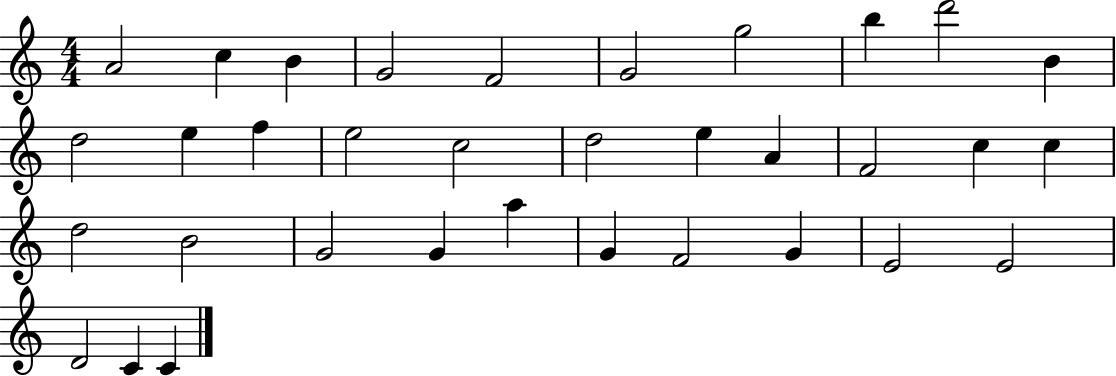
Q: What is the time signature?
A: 4/4